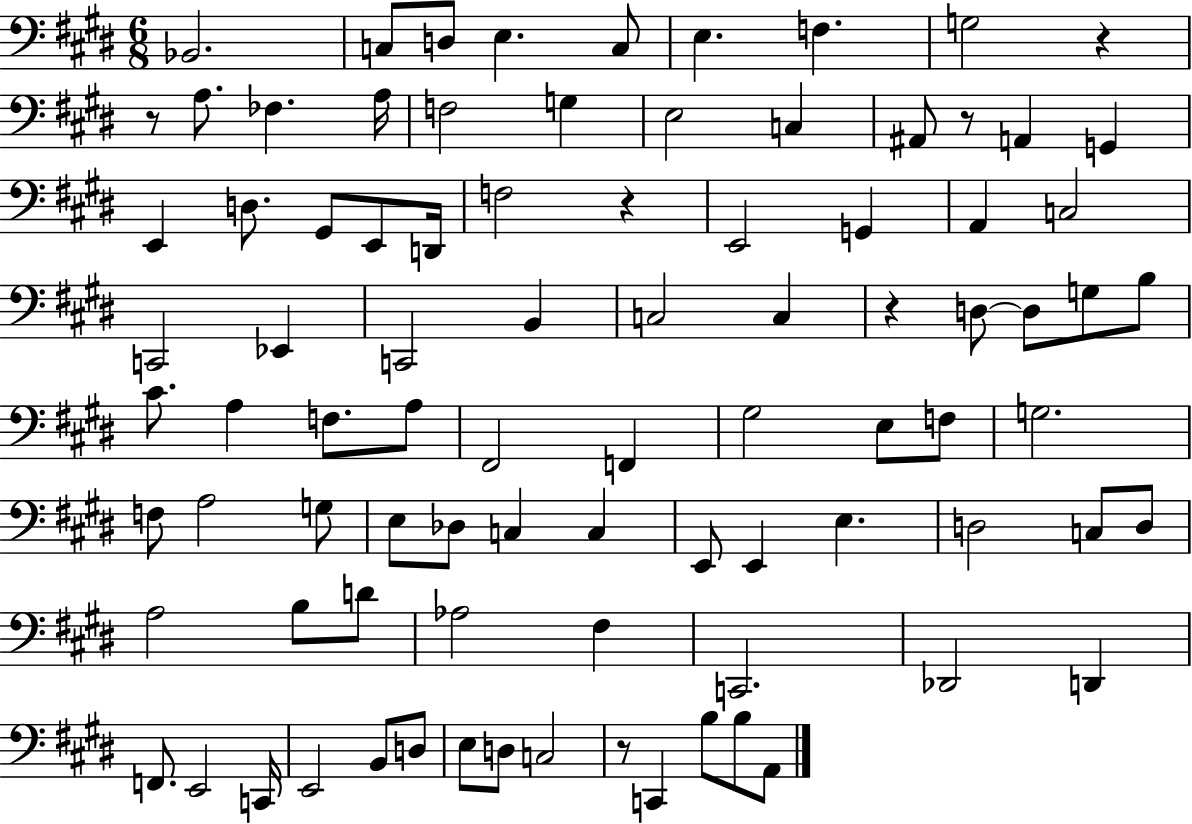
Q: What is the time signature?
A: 6/8